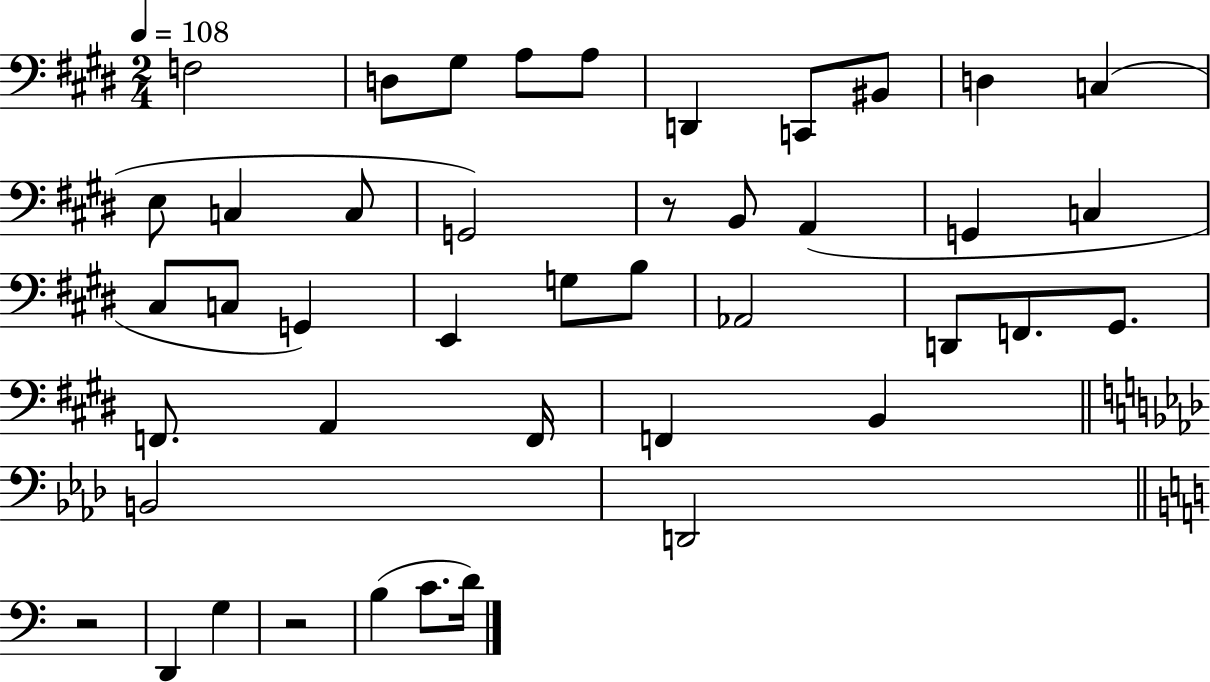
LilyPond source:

{
  \clef bass
  \numericTimeSignature
  \time 2/4
  \key e \major
  \tempo 4 = 108
  f2 | d8 gis8 a8 a8 | d,4 c,8 bis,8 | d4 c4( | \break e8 c4 c8 | g,2) | r8 b,8 a,4( | g,4 c4 | \break cis8 c8 g,4) | e,4 g8 b8 | aes,2 | d,8 f,8. gis,8. | \break f,8. a,4 f,16 | f,4 b,4 | \bar "||" \break \key aes \major b,2 | d,2 | \bar "||" \break \key a \minor r2 | d,4 g4 | r2 | b4( c'8. d'16) | \break \bar "|."
}